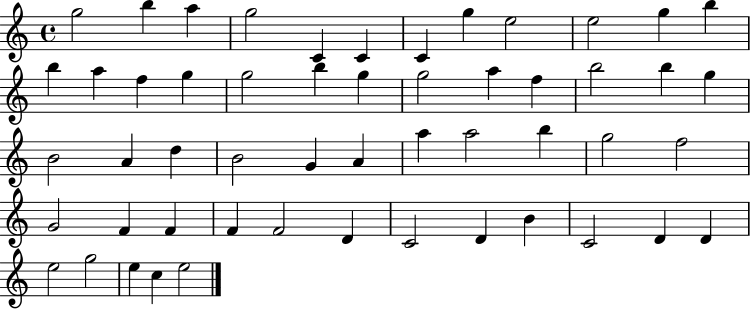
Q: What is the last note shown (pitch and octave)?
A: E5